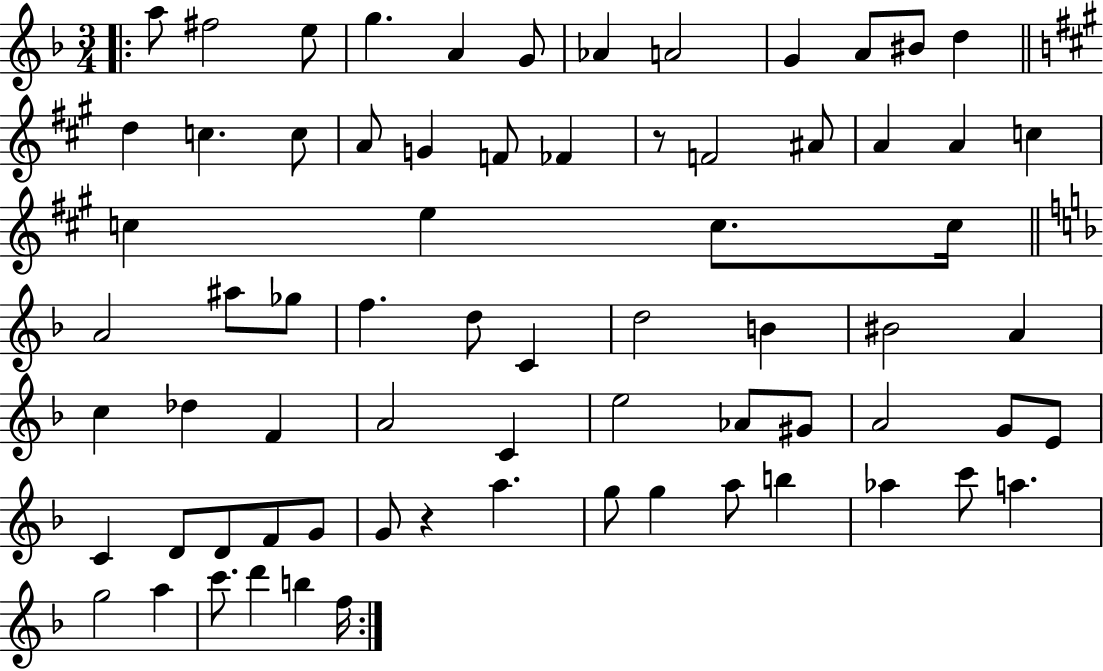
{
  \clef treble
  \numericTimeSignature
  \time 3/4
  \key f \major
  \repeat volta 2 { \bar ".|:" a''8 fis''2 e''8 | g''4. a'4 g'8 | aes'4 a'2 | g'4 a'8 bis'8 d''4 | \break \bar "||" \break \key a \major d''4 c''4. c''8 | a'8 g'4 f'8 fes'4 | r8 f'2 ais'8 | a'4 a'4 c''4 | \break c''4 e''4 c''8. c''16 | \bar "||" \break \key d \minor a'2 ais''8 ges''8 | f''4. d''8 c'4 | d''2 b'4 | bis'2 a'4 | \break c''4 des''4 f'4 | a'2 c'4 | e''2 aes'8 gis'8 | a'2 g'8 e'8 | \break c'4 d'8 d'8 f'8 g'8 | g'8 r4 a''4. | g''8 g''4 a''8 b''4 | aes''4 c'''8 a''4. | \break g''2 a''4 | c'''8. d'''4 b''4 f''16 | }
}